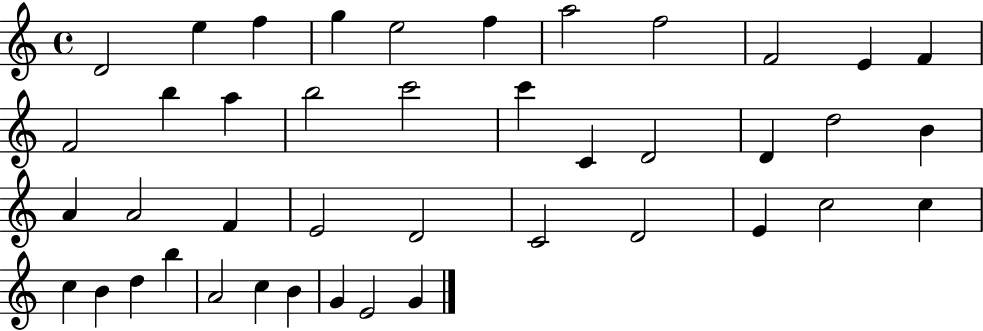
X:1
T:
M:C
L:1/8
K:C
D4 e2 f2 | g2 e4 f2 | a4 f4 | F4 E2 F2 |
F4 b2 a2 | b4 c'4 | c'2 C2 D4 | D2 d4 B2 |
A2 A4 F2 | E4 D4 | C4 D4 | E2 c4 c2 |
c2 B2 d2 b2 | A4 c2 B2 | G2 E4 G2 |]